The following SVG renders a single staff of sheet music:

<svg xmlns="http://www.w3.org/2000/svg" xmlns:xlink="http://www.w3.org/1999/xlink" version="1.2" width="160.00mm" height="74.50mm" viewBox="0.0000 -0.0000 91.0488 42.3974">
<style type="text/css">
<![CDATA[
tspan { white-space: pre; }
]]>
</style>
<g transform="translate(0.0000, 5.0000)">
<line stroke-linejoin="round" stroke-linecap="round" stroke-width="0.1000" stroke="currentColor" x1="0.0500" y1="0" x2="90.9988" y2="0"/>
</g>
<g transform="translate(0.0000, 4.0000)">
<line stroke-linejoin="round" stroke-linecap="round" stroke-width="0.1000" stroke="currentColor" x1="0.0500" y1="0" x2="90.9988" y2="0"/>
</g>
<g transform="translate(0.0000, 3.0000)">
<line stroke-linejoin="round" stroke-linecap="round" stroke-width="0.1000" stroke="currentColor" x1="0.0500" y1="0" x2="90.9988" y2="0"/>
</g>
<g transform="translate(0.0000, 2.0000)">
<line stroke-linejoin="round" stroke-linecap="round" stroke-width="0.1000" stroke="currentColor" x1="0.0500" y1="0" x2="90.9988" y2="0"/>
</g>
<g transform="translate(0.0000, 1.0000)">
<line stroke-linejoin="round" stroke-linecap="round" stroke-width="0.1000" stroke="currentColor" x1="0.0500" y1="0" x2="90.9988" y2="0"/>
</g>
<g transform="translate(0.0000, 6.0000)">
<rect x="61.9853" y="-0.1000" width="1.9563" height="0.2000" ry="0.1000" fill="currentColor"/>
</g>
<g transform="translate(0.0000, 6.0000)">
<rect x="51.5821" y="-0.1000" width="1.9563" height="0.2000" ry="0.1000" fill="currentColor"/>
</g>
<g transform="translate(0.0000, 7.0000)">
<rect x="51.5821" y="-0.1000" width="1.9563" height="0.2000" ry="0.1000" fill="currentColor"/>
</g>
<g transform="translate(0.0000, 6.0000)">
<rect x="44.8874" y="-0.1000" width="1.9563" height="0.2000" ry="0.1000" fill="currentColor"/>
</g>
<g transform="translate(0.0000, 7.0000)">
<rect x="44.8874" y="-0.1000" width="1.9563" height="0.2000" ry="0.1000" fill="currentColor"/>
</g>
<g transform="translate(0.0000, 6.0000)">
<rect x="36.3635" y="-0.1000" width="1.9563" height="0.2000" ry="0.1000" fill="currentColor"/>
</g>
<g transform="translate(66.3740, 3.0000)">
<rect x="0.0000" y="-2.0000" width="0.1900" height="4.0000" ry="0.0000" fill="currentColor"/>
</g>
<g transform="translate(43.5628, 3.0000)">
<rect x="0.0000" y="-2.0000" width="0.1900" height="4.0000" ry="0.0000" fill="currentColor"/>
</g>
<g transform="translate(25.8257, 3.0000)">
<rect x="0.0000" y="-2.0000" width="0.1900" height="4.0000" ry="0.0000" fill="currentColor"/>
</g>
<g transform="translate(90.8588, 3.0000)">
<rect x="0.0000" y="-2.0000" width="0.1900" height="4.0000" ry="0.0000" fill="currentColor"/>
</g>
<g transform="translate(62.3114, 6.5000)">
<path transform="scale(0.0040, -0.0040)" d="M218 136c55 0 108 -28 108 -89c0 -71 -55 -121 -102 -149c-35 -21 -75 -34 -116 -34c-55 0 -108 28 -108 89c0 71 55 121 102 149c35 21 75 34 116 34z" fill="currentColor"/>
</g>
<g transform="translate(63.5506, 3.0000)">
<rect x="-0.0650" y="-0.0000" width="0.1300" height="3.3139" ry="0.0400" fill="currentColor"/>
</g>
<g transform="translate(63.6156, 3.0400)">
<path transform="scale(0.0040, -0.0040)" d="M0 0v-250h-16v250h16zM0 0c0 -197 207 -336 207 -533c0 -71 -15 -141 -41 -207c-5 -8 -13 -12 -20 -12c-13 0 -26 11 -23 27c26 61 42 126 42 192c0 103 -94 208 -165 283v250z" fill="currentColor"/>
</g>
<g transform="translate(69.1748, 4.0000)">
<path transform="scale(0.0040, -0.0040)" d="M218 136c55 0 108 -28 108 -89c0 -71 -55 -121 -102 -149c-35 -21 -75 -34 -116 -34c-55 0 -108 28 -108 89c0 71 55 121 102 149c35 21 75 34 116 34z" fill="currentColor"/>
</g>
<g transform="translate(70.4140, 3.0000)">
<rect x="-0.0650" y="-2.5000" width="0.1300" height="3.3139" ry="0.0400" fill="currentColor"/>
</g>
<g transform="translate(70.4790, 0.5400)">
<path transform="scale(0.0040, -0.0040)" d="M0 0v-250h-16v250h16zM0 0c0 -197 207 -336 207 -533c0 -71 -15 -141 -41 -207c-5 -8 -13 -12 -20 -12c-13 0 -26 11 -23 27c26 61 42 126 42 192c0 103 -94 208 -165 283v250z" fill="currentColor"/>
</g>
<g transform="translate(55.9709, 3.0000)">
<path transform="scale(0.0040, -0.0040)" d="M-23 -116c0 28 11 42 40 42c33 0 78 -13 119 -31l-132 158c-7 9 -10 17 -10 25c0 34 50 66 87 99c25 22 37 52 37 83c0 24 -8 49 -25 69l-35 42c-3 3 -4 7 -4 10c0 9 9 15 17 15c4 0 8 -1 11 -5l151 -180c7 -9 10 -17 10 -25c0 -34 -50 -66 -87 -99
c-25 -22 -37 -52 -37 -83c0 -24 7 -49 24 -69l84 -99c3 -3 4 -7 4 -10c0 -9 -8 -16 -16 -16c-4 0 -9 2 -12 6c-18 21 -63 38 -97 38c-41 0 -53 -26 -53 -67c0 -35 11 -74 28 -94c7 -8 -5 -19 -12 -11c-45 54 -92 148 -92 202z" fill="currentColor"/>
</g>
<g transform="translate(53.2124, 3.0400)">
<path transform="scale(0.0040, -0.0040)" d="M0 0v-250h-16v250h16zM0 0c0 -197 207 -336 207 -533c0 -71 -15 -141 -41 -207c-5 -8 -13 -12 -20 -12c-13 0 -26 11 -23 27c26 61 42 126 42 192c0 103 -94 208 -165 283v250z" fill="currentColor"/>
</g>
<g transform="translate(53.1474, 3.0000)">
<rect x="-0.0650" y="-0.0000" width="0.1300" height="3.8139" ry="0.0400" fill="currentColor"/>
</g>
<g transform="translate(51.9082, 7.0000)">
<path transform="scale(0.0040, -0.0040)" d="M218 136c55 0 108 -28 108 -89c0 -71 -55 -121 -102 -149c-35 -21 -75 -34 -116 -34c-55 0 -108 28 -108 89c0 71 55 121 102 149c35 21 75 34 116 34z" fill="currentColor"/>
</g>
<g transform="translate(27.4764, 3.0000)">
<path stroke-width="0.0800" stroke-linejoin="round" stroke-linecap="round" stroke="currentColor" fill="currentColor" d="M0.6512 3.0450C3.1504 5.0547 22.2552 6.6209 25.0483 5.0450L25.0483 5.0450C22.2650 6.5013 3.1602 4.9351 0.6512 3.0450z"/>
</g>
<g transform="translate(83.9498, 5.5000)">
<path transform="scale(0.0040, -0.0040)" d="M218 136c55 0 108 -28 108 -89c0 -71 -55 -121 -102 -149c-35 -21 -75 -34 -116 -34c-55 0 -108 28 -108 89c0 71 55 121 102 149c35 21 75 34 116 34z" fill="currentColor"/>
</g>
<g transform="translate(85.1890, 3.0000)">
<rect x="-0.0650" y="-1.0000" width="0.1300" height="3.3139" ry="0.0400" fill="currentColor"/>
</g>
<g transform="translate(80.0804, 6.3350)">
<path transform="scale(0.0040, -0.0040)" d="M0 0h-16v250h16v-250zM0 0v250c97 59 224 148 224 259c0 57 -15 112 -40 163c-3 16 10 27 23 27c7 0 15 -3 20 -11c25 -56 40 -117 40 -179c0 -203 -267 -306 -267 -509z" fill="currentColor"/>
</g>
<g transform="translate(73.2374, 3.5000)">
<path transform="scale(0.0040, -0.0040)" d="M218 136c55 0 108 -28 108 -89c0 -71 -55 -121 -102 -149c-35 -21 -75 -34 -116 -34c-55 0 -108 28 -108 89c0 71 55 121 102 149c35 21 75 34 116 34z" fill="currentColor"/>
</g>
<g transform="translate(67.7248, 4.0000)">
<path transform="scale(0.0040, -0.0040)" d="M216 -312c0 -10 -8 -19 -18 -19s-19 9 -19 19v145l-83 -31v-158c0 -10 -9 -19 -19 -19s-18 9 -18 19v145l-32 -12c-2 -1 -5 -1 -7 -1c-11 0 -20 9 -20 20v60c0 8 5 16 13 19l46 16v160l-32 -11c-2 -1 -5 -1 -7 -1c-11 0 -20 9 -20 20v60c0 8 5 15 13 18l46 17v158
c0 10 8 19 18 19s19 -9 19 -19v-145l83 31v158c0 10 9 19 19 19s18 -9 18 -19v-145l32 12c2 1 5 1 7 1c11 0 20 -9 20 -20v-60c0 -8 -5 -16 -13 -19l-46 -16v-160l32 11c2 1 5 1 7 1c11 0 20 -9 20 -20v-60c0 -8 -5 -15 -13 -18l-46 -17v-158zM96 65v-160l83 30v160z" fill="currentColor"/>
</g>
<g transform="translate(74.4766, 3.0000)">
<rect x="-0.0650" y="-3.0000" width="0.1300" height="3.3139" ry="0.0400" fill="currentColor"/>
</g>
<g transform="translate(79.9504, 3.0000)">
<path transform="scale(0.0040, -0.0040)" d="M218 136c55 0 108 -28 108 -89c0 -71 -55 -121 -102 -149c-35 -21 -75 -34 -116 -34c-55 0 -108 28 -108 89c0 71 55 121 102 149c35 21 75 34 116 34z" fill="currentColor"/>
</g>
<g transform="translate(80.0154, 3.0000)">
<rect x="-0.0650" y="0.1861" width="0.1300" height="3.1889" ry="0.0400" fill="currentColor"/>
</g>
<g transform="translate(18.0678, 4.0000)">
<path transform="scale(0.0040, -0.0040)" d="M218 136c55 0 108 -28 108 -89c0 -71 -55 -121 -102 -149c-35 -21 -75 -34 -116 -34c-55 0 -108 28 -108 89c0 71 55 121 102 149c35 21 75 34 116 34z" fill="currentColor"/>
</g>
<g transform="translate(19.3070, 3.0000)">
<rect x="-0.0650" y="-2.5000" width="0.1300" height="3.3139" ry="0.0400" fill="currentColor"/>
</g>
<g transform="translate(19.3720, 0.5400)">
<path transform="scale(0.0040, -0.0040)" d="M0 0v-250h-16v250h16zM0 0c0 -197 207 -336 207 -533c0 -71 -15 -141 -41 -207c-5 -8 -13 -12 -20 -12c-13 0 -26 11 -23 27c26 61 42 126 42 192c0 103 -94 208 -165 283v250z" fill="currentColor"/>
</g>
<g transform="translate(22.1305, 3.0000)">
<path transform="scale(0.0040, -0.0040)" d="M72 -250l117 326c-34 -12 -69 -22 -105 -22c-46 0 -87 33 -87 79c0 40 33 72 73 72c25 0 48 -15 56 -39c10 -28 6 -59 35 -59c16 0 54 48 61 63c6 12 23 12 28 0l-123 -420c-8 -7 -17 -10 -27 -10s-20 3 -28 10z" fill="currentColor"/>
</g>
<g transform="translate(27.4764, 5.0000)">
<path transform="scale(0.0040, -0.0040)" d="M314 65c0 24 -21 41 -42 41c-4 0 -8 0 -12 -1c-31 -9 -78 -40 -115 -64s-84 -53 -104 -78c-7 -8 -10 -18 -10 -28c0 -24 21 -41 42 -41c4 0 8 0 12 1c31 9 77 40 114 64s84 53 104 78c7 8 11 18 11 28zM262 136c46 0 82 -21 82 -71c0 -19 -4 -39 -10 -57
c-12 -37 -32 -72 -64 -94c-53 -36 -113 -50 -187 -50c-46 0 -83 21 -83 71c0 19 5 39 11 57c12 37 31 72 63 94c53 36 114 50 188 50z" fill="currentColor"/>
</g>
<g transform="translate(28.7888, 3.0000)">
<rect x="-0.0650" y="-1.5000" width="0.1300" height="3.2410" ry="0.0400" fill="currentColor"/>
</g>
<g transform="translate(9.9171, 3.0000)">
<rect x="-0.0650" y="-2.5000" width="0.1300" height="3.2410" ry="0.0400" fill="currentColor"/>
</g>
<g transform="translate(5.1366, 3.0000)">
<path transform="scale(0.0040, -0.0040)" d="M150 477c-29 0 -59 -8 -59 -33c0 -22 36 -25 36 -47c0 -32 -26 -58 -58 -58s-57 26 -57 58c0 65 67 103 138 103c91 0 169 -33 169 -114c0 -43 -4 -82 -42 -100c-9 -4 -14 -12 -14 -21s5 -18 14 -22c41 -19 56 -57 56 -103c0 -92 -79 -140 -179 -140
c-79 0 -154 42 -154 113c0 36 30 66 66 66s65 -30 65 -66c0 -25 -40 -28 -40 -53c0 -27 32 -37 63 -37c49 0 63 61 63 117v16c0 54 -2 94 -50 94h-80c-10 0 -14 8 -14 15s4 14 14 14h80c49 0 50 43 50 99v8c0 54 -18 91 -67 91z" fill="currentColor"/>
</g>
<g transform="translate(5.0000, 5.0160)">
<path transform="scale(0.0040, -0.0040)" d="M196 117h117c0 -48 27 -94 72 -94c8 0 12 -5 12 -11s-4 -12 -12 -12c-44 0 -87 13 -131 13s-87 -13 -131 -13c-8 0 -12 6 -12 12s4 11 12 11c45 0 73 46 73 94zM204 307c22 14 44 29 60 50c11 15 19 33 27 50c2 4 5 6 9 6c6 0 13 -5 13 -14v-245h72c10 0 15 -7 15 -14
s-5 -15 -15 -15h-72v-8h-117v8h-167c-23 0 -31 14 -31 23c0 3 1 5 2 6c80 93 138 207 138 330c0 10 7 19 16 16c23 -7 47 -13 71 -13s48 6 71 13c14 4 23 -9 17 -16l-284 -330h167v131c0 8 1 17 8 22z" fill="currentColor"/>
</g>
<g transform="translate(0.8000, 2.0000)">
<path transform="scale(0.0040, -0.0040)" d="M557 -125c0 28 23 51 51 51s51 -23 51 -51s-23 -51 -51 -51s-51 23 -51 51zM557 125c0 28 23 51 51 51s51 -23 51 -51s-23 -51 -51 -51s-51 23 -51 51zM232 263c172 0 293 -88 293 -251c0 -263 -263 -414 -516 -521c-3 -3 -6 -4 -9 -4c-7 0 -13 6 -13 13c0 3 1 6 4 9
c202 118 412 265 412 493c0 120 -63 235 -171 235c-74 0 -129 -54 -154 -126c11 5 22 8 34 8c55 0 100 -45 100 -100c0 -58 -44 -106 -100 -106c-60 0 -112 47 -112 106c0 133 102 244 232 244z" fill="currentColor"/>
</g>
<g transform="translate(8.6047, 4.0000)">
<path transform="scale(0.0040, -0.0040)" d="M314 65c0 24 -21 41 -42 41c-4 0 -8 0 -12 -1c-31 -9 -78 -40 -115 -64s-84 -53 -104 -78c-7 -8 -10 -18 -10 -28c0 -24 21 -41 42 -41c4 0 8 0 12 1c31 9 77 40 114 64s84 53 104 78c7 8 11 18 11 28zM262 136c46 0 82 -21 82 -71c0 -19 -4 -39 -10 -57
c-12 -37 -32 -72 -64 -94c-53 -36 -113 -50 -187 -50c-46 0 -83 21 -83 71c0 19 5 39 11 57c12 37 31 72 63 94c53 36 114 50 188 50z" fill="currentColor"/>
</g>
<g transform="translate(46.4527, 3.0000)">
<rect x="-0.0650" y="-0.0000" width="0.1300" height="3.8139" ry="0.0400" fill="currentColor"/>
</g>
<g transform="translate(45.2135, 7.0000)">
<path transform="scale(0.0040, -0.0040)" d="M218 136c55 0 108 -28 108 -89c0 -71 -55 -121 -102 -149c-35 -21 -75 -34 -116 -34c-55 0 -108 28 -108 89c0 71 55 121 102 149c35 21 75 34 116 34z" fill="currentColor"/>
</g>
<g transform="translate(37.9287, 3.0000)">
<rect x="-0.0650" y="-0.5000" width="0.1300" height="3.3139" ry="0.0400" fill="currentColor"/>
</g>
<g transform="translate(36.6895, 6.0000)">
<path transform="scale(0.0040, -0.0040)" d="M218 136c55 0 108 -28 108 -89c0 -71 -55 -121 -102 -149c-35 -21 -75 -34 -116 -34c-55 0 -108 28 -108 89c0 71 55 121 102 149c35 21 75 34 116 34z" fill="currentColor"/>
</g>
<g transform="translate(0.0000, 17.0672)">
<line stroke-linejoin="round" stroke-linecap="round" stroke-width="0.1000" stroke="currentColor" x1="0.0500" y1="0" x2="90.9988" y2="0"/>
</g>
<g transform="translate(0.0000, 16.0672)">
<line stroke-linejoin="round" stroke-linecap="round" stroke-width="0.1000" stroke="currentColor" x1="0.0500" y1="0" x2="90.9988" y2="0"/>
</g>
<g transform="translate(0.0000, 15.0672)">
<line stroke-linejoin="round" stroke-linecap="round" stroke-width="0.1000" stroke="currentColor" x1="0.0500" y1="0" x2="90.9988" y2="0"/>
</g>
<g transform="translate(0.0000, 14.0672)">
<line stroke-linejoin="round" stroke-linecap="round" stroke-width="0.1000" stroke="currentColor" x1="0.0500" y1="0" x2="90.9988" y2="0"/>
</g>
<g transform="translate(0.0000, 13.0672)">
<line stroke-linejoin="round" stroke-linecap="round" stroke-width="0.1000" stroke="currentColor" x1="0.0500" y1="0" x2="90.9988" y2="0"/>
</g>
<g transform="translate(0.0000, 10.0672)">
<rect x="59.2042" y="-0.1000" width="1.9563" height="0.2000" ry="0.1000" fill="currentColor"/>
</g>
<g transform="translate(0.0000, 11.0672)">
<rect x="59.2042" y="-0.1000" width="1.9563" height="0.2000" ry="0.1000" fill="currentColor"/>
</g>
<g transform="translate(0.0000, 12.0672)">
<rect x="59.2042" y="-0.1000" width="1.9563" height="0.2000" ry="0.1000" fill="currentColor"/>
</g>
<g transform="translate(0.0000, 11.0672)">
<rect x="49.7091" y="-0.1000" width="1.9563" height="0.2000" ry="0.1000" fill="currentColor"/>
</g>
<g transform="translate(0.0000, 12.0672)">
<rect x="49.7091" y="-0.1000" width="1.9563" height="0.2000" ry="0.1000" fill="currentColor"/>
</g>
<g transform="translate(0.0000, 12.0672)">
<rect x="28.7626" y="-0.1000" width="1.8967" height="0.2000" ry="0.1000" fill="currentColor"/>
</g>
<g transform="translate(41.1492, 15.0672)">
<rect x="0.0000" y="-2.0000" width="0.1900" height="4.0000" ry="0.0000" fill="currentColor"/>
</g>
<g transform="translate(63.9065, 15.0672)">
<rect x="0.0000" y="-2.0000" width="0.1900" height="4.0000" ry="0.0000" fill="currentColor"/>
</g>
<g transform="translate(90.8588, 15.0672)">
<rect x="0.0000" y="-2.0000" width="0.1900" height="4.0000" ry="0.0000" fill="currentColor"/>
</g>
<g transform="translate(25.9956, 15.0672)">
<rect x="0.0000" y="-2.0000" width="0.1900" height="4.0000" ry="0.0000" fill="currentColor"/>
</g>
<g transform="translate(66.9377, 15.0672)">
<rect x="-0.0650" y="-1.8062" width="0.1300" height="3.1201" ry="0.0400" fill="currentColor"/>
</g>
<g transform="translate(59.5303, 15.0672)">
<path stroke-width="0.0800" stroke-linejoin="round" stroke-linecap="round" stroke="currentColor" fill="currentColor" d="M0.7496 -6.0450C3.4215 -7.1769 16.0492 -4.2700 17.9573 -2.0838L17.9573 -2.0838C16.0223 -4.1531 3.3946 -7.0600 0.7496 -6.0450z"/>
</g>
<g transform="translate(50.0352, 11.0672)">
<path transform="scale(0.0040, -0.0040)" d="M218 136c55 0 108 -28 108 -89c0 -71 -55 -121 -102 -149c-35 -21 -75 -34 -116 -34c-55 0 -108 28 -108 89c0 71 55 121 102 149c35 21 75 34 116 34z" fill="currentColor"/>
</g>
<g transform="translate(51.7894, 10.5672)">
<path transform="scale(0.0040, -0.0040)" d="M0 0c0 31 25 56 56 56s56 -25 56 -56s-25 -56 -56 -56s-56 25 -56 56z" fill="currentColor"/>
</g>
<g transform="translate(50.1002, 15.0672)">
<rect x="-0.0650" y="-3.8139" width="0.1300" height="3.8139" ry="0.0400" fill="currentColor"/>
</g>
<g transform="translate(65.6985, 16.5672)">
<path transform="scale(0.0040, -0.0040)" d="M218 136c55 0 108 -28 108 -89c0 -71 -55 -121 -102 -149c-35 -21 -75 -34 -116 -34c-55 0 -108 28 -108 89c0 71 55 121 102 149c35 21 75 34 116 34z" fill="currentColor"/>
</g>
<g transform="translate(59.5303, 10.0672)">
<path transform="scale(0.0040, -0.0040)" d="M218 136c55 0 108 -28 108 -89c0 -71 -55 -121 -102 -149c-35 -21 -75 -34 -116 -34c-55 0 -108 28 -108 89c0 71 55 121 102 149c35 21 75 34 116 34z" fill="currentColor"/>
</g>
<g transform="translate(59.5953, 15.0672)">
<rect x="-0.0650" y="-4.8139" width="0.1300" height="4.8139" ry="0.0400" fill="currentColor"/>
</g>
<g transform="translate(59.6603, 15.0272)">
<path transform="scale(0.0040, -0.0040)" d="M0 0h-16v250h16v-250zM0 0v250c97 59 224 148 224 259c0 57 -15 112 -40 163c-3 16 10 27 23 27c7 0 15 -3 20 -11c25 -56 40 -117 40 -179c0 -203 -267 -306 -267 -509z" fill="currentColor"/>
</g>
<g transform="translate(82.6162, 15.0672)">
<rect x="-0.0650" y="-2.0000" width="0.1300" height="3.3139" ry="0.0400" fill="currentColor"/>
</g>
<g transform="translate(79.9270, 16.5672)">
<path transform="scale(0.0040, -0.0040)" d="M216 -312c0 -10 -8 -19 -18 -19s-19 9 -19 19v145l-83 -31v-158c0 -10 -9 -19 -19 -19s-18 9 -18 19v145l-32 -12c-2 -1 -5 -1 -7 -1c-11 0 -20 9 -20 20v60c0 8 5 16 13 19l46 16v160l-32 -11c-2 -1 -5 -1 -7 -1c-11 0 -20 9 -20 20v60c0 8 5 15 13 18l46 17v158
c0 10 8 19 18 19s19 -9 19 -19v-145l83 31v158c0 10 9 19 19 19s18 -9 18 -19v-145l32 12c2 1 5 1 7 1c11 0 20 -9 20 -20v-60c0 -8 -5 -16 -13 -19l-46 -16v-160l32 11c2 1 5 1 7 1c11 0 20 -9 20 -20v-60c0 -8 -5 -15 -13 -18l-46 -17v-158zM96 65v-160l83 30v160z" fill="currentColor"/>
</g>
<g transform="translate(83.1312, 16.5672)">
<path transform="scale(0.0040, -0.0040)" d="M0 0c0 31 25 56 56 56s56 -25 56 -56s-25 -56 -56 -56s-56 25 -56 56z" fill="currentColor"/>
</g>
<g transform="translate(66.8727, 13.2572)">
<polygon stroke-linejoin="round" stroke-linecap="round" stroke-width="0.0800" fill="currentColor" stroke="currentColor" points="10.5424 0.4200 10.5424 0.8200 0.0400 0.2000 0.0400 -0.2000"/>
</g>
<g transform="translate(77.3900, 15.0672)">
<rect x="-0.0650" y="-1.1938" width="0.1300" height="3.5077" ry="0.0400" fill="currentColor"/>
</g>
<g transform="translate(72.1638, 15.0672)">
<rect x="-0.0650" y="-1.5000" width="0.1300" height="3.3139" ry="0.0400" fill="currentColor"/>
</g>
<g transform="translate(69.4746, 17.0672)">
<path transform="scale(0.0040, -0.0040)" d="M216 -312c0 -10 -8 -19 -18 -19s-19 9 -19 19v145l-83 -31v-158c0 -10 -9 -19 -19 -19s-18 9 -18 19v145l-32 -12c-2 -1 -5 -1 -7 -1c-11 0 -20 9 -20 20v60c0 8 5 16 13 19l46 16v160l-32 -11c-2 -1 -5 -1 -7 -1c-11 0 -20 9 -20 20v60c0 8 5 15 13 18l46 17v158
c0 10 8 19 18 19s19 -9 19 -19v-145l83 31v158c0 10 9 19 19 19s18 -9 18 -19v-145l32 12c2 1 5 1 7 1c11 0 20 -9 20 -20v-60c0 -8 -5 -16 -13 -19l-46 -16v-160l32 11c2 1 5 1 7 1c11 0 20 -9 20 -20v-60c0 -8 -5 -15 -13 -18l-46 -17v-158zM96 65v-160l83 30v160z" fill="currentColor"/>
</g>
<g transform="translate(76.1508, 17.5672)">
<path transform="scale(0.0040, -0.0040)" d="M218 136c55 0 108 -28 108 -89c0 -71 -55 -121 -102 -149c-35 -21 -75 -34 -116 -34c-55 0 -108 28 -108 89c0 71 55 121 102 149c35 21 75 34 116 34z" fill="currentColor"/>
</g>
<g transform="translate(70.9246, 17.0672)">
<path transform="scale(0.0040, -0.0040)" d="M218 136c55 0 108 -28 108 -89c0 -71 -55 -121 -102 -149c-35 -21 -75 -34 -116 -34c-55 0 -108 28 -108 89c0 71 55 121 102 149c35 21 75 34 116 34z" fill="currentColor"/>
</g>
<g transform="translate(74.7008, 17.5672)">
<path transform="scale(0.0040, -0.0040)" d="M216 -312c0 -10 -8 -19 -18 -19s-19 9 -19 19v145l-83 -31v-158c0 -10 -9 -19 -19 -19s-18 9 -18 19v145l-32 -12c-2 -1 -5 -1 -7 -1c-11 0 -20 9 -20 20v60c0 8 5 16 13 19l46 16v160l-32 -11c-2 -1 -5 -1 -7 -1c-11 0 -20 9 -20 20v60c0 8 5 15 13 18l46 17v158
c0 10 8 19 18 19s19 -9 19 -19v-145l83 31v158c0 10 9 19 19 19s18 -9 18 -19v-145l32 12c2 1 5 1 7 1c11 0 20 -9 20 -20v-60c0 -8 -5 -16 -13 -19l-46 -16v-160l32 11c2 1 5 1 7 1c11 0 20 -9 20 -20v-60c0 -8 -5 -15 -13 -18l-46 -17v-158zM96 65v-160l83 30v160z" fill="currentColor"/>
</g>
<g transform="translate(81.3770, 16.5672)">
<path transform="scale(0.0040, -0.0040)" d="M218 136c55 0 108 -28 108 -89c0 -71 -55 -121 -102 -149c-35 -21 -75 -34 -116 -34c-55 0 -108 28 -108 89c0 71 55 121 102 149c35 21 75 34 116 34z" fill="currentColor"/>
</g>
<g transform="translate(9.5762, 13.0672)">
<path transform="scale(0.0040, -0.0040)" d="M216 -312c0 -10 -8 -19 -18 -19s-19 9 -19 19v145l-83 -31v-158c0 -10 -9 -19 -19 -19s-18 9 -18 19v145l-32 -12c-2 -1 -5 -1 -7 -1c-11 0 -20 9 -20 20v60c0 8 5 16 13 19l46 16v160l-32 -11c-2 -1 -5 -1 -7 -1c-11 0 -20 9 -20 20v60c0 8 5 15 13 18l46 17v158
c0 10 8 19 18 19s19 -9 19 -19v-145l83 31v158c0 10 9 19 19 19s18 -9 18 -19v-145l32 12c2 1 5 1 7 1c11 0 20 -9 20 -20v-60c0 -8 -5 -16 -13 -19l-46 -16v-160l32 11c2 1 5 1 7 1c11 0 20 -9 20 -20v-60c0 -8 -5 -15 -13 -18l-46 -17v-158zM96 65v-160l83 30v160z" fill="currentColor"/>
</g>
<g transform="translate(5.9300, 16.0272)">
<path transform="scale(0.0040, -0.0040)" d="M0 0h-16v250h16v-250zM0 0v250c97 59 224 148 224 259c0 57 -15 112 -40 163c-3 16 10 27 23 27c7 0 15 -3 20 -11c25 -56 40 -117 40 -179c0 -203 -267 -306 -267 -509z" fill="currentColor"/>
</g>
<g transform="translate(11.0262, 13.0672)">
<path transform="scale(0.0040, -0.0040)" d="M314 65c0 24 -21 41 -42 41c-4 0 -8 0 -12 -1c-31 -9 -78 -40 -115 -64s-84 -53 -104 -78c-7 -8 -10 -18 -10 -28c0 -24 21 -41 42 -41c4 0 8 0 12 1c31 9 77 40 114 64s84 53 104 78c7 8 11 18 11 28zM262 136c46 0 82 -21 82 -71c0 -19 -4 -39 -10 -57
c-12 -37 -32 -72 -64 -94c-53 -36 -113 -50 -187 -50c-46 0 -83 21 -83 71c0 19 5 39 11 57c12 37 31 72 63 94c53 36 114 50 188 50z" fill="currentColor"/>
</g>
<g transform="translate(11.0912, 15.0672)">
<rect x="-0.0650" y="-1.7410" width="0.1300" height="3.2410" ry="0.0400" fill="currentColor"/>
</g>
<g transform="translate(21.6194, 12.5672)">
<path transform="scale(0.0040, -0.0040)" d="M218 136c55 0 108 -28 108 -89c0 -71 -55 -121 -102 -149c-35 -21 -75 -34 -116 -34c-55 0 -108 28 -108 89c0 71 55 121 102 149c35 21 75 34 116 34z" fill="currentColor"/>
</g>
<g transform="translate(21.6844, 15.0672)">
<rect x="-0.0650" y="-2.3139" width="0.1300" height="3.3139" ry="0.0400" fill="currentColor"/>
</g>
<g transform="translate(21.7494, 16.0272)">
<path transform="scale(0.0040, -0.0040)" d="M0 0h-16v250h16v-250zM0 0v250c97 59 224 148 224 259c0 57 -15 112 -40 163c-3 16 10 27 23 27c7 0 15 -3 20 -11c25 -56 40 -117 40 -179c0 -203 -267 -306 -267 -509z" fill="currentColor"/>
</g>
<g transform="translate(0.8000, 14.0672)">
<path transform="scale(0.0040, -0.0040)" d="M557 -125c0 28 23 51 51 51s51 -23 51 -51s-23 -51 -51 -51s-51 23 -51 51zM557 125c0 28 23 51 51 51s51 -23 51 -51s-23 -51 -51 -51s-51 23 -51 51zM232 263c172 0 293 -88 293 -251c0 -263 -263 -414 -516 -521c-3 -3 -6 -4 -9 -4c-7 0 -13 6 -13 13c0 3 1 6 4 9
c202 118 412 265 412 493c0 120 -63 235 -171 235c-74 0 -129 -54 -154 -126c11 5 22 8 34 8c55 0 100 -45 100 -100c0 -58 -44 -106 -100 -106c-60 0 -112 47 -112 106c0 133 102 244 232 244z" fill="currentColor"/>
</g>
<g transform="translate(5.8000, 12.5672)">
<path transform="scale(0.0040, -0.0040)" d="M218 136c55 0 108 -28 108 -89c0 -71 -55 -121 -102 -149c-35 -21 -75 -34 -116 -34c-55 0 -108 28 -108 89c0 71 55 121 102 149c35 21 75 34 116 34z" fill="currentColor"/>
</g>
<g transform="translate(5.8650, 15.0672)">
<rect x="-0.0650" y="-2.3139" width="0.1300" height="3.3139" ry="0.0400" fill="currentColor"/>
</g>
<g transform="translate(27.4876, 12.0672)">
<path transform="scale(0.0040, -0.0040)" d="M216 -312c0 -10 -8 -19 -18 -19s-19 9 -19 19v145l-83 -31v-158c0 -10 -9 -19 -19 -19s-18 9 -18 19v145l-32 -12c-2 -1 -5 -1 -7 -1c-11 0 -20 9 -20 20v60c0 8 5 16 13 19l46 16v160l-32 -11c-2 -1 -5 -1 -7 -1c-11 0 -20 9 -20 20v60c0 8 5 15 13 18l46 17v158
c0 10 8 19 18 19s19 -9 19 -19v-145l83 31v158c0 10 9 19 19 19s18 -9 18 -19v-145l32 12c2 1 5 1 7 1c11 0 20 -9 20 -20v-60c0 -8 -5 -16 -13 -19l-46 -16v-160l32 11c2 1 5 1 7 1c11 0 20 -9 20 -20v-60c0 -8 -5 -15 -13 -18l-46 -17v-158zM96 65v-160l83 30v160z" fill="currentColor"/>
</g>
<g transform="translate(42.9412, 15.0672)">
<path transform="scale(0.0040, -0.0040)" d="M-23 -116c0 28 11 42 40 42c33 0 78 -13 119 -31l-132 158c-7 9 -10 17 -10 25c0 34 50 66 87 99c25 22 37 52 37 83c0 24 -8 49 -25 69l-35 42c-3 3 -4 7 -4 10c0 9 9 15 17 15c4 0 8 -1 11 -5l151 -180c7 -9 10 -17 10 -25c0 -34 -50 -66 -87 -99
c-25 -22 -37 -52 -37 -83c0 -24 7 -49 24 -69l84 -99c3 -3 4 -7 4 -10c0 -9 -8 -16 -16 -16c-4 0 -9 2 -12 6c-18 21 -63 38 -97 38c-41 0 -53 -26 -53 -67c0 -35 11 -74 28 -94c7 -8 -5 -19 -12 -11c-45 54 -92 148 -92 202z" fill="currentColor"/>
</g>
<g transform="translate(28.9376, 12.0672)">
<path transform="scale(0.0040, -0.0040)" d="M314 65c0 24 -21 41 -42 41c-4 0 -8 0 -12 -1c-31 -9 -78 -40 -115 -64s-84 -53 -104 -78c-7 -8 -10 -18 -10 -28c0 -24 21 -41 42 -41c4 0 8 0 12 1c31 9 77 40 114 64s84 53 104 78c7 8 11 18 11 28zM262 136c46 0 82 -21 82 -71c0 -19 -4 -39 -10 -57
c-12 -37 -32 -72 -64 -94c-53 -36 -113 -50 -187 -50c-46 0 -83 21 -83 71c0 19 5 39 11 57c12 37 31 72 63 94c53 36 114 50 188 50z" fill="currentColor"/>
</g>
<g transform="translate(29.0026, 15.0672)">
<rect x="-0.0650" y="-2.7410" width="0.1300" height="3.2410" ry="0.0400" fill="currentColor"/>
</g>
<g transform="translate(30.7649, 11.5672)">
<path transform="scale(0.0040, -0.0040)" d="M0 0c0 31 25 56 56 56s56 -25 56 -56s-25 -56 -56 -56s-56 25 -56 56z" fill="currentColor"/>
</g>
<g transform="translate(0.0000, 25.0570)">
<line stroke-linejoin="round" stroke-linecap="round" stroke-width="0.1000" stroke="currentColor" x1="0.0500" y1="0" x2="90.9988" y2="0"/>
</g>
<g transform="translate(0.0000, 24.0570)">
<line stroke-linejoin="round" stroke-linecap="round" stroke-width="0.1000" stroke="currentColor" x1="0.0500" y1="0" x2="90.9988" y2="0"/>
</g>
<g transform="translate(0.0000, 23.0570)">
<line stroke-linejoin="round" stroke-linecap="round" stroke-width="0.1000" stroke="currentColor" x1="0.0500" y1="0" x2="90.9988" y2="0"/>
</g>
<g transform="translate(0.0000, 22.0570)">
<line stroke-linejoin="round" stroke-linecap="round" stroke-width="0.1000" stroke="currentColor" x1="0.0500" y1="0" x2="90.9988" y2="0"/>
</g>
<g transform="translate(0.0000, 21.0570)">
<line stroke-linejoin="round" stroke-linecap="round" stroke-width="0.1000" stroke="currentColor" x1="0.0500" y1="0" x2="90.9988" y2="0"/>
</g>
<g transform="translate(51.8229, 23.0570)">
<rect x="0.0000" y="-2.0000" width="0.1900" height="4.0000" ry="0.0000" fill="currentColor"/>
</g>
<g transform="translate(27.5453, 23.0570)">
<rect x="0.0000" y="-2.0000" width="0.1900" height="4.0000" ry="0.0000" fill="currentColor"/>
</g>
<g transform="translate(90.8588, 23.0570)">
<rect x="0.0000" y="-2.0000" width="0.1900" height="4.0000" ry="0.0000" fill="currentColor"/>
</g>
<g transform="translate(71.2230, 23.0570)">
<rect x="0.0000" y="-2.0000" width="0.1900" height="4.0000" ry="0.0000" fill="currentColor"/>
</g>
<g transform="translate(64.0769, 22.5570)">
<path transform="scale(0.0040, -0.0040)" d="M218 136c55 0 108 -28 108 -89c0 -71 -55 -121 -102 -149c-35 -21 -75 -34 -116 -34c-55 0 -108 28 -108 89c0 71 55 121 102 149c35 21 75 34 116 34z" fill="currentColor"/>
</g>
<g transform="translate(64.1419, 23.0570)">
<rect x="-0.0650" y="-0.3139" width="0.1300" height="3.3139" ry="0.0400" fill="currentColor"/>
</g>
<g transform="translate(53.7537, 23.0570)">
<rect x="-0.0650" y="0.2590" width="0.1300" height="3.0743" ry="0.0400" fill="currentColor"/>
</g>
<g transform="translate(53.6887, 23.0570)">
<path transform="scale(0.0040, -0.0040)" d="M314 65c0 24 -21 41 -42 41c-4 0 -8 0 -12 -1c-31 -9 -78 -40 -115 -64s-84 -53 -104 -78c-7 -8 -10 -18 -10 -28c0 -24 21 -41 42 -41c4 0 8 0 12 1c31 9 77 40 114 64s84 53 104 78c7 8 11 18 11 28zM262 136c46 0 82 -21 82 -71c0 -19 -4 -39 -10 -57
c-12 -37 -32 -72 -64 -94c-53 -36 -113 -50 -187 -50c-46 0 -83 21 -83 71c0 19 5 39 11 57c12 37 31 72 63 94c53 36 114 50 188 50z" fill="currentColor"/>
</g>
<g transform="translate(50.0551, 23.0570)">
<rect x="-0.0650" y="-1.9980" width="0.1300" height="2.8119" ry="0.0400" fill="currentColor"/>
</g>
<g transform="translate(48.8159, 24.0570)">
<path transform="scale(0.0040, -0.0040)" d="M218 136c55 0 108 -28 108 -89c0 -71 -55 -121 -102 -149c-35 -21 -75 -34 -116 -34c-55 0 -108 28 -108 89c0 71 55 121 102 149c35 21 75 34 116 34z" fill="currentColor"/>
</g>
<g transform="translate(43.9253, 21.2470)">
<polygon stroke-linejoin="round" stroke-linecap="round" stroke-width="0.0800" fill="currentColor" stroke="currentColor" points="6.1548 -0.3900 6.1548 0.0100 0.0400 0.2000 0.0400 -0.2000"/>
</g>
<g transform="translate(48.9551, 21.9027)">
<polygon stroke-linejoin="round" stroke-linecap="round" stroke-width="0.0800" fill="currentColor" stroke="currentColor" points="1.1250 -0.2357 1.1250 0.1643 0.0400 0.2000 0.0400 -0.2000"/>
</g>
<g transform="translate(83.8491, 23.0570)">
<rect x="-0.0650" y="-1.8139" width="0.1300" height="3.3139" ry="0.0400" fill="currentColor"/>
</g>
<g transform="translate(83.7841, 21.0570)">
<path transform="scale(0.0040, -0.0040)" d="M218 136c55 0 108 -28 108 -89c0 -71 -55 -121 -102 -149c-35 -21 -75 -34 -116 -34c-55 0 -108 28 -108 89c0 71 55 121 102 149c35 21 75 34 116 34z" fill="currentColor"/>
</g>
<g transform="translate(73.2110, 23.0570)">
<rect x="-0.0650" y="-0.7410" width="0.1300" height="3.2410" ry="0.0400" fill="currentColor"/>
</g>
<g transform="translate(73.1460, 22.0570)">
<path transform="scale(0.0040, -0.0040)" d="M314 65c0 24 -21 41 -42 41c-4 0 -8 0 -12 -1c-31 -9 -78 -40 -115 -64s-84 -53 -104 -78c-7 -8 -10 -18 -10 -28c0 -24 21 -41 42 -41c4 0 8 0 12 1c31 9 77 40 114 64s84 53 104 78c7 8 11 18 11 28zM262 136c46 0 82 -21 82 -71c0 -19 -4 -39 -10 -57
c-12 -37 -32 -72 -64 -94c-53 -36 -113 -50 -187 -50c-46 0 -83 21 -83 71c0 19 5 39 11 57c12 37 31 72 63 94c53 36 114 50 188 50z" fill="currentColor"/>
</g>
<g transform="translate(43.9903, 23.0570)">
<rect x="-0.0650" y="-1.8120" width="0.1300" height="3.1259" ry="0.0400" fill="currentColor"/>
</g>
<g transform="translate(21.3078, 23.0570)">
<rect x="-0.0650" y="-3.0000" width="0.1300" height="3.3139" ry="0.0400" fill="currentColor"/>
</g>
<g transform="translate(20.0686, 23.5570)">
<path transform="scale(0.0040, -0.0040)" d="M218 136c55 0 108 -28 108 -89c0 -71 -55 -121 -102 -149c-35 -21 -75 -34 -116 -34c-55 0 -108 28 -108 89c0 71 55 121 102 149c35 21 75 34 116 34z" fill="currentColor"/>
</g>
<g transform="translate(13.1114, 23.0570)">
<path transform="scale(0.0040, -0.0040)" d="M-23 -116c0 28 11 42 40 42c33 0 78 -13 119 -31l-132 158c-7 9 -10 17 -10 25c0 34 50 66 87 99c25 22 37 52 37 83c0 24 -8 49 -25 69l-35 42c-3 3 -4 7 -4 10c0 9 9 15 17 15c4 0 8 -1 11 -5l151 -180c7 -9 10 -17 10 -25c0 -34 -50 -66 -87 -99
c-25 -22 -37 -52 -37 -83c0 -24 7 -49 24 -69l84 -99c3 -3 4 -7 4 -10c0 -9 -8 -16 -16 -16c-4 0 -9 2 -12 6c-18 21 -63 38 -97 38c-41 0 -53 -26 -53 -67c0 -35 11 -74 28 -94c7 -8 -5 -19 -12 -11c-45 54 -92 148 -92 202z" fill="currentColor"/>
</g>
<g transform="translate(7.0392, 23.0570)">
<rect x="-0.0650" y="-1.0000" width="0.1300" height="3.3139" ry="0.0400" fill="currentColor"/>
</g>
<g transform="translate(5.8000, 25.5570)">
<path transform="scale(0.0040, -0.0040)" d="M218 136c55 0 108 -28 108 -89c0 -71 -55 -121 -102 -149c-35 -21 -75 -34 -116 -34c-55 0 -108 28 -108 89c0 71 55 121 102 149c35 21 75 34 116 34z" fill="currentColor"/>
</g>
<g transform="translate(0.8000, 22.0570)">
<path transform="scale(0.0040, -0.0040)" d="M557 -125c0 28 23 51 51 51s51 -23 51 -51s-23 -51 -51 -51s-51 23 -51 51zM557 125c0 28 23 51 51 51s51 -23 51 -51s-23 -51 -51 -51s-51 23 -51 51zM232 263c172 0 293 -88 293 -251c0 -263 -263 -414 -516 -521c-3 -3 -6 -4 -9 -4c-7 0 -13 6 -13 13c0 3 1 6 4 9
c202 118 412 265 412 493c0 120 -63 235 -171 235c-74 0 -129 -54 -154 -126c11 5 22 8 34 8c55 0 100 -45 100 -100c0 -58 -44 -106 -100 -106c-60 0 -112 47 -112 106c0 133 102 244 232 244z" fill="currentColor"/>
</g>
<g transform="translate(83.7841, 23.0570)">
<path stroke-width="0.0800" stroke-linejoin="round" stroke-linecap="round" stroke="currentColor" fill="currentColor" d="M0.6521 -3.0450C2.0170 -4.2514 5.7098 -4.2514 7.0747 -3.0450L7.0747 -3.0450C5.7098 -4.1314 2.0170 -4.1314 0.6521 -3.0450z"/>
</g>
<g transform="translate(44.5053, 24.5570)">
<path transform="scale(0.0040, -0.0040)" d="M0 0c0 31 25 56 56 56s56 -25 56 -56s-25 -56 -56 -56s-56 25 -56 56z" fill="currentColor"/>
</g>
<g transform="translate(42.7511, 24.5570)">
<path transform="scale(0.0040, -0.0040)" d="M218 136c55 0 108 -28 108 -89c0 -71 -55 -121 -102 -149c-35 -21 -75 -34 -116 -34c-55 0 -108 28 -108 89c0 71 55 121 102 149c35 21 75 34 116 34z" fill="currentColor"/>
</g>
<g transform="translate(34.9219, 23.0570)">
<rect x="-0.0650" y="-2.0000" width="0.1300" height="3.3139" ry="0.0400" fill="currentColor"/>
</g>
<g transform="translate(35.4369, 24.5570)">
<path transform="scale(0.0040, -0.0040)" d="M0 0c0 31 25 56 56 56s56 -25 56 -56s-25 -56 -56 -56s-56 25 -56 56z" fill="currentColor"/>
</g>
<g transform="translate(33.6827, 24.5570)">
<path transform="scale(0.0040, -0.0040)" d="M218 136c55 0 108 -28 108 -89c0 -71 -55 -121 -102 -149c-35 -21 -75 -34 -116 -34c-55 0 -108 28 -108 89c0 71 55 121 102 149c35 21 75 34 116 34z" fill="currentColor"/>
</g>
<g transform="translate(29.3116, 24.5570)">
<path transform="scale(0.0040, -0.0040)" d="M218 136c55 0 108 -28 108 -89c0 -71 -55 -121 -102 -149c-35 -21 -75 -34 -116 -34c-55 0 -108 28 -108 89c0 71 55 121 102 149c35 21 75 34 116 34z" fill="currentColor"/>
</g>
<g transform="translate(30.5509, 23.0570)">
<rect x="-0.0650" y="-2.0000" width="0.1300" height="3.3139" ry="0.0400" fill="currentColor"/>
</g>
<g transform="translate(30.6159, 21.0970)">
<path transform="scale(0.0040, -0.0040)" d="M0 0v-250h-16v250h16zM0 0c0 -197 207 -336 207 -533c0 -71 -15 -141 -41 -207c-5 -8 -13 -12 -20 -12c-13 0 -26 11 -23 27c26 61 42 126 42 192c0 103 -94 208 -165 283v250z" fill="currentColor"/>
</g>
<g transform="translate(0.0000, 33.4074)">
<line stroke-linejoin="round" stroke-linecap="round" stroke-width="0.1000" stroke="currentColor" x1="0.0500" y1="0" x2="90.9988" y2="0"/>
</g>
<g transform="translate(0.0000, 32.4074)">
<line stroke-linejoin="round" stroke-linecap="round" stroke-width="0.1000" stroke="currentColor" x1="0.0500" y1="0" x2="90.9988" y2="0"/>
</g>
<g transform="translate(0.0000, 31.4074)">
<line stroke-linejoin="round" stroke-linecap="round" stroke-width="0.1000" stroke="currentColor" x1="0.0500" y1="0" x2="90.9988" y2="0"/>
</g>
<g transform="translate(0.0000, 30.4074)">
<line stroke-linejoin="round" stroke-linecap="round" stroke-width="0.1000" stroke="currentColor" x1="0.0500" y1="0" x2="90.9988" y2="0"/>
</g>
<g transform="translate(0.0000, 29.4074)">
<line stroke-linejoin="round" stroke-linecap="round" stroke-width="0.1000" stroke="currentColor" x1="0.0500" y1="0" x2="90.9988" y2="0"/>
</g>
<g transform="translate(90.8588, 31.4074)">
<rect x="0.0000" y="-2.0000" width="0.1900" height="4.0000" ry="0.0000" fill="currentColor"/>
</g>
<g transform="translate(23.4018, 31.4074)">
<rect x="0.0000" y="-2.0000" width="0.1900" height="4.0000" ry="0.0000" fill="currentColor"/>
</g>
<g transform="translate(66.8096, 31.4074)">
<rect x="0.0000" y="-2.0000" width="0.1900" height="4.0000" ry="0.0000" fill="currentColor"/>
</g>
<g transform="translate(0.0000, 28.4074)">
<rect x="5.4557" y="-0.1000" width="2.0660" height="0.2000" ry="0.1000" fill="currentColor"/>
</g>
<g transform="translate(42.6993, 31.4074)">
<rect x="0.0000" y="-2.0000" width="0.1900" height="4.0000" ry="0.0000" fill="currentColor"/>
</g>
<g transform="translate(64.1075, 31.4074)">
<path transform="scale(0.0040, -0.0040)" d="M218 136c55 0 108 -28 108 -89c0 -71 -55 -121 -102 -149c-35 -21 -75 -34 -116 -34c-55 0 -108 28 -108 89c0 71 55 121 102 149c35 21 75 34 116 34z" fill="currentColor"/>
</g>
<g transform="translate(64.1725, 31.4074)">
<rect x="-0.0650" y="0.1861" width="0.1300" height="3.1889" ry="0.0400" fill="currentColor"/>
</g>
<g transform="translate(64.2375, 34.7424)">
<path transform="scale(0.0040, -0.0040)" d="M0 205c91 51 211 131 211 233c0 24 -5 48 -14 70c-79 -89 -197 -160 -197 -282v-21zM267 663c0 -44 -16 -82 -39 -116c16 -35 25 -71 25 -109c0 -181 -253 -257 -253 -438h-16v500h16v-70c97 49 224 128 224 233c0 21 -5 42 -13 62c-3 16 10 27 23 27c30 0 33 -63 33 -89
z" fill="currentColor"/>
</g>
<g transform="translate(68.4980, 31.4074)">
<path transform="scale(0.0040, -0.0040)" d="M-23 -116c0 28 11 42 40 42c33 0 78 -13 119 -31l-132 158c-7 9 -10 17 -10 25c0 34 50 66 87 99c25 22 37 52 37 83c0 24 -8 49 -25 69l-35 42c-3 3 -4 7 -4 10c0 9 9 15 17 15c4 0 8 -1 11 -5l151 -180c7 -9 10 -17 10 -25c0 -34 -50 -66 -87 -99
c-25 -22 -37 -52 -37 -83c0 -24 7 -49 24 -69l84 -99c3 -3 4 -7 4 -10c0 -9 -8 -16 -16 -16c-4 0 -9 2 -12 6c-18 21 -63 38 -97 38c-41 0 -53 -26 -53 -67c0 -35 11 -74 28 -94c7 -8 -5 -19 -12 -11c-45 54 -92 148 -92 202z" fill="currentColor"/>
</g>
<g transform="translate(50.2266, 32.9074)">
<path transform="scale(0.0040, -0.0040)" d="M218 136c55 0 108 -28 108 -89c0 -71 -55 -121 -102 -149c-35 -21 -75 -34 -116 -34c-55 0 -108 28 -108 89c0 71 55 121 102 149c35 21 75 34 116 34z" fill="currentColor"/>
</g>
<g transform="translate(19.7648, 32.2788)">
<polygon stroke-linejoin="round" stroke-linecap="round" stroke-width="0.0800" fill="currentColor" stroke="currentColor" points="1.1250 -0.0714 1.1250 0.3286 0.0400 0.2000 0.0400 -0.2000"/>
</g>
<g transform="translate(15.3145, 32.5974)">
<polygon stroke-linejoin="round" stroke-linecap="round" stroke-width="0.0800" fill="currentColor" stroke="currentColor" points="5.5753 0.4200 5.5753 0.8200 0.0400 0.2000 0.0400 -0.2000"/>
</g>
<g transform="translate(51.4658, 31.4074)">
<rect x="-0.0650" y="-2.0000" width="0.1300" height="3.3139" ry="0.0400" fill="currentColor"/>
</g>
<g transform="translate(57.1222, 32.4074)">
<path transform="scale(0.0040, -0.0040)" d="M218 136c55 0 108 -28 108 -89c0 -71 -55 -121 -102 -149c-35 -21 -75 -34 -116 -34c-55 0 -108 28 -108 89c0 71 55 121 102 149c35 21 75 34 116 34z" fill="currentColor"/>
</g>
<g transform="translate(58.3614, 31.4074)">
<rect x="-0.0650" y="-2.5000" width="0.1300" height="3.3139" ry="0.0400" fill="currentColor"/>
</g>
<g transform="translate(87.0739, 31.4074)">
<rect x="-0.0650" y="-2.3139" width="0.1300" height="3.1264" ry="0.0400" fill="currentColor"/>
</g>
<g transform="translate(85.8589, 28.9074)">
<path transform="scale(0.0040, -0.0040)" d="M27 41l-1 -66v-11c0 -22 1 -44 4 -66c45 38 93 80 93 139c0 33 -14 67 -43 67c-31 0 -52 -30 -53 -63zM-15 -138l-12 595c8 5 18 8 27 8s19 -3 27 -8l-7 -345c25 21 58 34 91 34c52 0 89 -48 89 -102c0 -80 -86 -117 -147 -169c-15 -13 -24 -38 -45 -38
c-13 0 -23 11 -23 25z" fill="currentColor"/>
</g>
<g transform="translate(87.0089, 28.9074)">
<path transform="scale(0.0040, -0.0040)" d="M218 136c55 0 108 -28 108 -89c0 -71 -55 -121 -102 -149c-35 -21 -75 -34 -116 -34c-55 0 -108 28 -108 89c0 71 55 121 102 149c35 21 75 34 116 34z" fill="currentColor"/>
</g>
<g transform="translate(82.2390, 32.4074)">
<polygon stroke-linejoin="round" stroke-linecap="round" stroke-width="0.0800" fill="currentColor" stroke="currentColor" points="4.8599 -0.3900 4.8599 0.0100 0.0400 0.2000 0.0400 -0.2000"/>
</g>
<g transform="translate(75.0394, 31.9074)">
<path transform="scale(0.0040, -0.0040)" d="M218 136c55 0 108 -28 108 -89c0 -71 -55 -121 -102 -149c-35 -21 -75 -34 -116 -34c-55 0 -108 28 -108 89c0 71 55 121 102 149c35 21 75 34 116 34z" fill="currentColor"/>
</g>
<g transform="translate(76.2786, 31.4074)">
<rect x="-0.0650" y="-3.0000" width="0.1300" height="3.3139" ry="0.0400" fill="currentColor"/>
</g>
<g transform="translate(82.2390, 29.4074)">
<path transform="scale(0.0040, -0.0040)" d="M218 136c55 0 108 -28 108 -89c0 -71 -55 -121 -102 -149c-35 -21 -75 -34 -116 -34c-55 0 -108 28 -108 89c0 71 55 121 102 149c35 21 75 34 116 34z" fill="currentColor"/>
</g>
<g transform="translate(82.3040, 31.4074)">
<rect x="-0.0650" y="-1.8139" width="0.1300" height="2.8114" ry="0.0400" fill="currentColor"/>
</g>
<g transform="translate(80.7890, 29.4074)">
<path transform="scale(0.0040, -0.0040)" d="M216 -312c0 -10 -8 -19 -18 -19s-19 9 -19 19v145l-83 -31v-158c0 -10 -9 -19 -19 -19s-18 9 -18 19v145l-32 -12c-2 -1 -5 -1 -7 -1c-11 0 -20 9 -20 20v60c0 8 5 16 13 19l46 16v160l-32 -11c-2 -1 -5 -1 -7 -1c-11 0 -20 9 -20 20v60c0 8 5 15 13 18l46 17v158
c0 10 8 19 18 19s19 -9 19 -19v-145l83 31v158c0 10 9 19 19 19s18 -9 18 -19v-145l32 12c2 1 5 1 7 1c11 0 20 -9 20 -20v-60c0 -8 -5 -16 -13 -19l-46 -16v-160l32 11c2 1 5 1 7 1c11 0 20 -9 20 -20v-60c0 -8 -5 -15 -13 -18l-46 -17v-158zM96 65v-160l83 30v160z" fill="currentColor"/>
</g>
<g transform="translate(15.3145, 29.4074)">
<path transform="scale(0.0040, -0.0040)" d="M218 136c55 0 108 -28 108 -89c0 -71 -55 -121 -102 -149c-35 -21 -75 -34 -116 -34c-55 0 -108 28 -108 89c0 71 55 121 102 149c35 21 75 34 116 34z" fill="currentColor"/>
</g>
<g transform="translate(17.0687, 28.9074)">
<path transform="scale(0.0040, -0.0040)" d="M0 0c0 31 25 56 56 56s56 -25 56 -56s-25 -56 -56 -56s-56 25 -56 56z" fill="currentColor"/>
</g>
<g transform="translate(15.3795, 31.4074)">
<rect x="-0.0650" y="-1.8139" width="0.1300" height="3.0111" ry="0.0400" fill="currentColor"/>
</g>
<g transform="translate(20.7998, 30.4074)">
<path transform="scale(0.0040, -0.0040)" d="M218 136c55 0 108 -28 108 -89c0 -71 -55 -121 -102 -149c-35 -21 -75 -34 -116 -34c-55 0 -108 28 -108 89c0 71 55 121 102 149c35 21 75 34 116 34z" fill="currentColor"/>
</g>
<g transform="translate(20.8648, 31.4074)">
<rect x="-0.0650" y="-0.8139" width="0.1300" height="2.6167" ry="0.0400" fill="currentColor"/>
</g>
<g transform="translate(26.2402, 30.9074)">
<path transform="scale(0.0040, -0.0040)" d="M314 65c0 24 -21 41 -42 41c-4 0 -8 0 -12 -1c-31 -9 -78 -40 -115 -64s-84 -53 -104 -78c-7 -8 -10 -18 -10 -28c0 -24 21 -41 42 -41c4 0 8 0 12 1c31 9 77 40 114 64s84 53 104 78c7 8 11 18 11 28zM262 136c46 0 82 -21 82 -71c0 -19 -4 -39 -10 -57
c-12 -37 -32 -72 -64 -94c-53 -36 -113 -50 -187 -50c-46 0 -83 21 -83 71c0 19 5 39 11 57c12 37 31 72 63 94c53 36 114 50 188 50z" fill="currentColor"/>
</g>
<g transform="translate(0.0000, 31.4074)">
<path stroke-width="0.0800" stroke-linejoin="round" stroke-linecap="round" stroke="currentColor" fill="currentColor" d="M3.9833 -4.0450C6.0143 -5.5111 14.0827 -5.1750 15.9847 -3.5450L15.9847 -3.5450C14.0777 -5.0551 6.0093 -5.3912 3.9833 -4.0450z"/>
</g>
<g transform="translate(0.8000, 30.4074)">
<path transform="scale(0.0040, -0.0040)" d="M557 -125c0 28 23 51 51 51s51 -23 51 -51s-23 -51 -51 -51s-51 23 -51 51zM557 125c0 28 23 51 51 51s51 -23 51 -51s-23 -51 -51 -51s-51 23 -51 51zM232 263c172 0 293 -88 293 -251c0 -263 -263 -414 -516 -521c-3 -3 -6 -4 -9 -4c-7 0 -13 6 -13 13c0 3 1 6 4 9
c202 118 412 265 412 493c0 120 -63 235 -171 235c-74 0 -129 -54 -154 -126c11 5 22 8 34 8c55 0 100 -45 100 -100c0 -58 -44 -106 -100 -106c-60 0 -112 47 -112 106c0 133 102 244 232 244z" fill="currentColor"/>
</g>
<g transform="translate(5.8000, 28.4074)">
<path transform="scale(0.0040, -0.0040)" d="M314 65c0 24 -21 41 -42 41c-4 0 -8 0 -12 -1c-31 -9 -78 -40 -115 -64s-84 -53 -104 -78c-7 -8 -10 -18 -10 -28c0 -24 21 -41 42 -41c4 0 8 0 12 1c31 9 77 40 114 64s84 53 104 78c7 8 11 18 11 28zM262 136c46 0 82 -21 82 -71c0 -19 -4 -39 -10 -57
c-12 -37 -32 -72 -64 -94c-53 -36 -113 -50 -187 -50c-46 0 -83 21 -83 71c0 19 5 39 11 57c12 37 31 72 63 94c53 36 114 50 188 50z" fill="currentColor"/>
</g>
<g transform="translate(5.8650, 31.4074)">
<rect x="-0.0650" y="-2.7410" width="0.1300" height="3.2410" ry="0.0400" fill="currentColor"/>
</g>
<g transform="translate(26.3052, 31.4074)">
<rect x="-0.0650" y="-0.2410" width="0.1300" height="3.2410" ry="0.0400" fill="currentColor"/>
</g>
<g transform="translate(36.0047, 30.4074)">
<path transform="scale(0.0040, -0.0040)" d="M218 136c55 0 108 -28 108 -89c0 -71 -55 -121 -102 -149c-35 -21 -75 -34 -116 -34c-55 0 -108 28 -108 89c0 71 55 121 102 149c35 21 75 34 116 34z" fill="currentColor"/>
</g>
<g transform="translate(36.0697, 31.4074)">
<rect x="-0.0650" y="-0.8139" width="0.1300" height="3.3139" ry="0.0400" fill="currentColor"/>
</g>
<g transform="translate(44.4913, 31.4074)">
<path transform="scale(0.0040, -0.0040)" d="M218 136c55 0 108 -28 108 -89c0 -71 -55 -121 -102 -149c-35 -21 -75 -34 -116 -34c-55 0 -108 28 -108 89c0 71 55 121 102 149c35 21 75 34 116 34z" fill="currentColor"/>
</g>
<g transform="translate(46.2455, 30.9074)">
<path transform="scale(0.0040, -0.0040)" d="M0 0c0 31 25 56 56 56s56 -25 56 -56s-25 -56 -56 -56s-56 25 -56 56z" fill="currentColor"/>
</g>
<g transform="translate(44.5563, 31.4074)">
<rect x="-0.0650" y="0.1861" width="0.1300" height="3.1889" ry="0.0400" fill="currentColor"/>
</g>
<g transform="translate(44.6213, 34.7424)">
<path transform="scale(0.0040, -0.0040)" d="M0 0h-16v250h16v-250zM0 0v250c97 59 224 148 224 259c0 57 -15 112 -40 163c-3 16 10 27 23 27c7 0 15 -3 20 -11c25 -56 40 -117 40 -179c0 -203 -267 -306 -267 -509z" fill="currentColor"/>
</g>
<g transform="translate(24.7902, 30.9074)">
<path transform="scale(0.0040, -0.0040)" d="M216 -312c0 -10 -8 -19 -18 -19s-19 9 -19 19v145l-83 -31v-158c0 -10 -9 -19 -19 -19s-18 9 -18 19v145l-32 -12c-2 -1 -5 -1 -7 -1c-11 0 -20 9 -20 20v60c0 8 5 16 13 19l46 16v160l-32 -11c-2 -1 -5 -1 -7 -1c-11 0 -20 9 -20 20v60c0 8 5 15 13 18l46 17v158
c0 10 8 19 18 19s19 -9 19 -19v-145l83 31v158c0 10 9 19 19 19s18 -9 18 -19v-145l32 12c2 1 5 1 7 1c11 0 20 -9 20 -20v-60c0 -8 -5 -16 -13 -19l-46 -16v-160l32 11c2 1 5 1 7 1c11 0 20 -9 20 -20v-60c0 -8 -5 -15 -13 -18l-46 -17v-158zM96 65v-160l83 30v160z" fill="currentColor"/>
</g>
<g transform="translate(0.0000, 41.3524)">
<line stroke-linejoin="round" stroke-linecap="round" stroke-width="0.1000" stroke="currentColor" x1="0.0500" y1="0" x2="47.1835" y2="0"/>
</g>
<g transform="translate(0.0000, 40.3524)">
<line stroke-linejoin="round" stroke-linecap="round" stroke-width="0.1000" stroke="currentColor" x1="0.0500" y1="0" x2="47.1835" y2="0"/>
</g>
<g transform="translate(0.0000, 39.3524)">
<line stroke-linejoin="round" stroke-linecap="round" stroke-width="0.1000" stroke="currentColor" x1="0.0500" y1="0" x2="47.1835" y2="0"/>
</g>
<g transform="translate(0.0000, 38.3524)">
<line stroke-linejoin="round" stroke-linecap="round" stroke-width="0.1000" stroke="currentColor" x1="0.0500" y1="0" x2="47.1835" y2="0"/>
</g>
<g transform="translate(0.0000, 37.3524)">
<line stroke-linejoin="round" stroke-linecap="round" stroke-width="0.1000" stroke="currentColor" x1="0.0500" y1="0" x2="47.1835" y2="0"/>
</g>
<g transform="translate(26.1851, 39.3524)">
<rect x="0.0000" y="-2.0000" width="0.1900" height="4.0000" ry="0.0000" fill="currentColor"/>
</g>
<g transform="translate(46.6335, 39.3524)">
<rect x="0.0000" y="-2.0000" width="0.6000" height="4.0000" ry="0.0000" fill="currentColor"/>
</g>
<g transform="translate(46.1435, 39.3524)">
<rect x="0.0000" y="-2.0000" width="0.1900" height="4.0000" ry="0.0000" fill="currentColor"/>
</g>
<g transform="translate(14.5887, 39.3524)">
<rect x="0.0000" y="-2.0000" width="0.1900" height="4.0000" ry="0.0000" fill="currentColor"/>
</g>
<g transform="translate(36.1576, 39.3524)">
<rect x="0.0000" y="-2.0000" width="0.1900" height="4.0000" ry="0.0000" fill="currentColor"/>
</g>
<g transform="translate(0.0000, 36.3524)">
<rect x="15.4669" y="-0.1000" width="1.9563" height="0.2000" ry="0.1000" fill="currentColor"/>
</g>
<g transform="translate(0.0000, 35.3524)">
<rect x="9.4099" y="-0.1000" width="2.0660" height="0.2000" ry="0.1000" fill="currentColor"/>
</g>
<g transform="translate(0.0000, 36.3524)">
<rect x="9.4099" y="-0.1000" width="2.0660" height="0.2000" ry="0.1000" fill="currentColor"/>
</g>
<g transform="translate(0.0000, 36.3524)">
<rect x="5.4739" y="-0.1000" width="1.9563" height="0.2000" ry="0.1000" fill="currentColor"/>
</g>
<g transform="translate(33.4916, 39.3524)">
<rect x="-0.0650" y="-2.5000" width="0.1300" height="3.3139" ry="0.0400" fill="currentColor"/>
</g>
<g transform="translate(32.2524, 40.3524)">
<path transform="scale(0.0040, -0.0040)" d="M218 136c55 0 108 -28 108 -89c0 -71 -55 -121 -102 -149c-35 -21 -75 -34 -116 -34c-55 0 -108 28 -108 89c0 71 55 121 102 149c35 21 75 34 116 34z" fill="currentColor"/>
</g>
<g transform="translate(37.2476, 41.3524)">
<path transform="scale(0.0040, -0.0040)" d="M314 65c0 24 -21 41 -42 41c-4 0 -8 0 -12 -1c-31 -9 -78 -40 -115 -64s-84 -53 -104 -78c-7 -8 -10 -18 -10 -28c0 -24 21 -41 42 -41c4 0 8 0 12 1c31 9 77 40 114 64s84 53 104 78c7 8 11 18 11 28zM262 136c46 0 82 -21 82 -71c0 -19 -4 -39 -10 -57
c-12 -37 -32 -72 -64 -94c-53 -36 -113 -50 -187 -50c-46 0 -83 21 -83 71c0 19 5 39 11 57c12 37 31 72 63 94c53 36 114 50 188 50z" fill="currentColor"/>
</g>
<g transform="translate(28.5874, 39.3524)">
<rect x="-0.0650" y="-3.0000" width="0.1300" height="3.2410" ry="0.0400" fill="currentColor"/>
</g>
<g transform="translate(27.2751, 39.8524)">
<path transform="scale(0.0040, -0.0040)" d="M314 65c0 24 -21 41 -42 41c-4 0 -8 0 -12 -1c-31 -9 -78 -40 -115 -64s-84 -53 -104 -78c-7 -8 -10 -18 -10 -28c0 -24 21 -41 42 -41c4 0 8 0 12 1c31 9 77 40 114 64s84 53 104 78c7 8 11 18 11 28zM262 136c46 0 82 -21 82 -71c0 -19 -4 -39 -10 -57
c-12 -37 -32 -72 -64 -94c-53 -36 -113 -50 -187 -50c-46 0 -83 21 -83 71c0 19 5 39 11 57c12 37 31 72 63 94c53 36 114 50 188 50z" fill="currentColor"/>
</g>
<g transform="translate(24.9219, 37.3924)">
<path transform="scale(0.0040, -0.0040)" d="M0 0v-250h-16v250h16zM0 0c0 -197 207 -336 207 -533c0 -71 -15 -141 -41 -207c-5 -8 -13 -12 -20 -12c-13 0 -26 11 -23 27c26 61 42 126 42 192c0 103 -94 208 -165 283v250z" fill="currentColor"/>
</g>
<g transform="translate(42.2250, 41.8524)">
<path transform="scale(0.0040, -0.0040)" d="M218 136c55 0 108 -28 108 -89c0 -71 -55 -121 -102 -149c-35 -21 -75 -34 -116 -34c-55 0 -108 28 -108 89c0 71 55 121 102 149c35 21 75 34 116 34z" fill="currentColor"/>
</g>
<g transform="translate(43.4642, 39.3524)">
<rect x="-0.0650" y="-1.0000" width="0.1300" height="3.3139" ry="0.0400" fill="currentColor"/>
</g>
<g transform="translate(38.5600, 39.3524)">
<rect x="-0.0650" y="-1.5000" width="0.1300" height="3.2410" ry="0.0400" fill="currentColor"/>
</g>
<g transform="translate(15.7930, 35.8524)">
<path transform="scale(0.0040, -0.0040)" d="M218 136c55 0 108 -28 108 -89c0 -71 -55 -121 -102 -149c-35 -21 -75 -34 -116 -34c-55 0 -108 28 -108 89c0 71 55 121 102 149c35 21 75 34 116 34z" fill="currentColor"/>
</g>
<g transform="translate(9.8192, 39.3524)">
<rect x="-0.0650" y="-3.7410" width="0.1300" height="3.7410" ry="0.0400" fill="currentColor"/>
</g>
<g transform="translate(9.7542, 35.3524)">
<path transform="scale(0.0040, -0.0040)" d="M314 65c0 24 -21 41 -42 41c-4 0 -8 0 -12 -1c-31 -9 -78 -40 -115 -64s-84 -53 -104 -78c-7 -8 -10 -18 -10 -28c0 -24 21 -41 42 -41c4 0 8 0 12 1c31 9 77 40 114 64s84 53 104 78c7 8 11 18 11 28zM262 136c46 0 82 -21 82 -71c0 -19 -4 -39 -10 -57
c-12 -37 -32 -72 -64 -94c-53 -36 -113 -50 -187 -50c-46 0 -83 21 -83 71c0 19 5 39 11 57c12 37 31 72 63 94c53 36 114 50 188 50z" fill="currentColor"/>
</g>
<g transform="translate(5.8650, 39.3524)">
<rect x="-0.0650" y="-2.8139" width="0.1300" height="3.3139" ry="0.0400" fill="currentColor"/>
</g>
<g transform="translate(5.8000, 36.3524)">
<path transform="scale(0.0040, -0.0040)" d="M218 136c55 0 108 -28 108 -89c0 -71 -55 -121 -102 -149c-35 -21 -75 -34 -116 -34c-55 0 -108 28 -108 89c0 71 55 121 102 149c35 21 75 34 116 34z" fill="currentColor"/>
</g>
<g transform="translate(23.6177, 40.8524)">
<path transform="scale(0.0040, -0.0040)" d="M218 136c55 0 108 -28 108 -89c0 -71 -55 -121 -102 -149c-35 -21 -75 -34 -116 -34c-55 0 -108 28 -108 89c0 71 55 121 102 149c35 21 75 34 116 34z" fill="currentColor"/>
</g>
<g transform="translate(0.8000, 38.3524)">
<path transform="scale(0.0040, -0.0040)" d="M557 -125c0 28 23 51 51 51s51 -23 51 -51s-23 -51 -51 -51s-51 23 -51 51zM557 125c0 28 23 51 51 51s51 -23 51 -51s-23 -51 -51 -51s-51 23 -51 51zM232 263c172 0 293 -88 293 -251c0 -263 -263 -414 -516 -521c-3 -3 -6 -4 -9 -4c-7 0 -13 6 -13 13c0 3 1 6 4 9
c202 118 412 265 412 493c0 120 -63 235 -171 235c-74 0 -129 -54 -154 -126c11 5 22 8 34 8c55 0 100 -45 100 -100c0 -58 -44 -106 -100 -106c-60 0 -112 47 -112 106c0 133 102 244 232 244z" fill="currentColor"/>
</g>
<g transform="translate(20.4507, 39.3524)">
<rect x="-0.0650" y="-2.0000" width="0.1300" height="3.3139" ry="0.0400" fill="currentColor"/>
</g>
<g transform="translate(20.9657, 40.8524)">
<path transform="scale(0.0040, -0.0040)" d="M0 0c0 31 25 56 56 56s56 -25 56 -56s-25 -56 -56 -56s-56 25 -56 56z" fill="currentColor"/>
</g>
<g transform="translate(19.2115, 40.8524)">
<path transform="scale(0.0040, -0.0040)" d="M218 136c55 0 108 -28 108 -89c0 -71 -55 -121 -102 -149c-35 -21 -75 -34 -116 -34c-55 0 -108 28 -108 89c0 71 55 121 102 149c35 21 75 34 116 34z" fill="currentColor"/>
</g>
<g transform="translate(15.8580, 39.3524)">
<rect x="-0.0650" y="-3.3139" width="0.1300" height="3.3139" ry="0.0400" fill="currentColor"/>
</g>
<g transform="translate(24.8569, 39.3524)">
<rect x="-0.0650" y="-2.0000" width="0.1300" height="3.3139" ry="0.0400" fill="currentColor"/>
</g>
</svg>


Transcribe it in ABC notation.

X:1
T:
M:3/4
L:1/8
K:C clef=bass
B,,4 B,, z | (G,,4 E,,2 | C,,2 C,,) z2 D,, | ^B,, C,2 D, F,,2 |
B, ^A,4 B, | ^C6 | z2 E3 (G | A,, ^G,, ^F,,) ^A,,3 |
F,,2 z2 C,2 | A,, A,,3 A,,3/2 B,,/2 | D,4 E,2 | F,4 (A,2 |
C4 A,3/2) F,/2 | ^E,4 F,2 | D,3/2 A,,2 B,,2 D,/2 | z2 C,2 ^A, _B, |
C2 E4 | D2 A,,3 A,, | C,4 B,,2 | G,,4 F,,2 |]